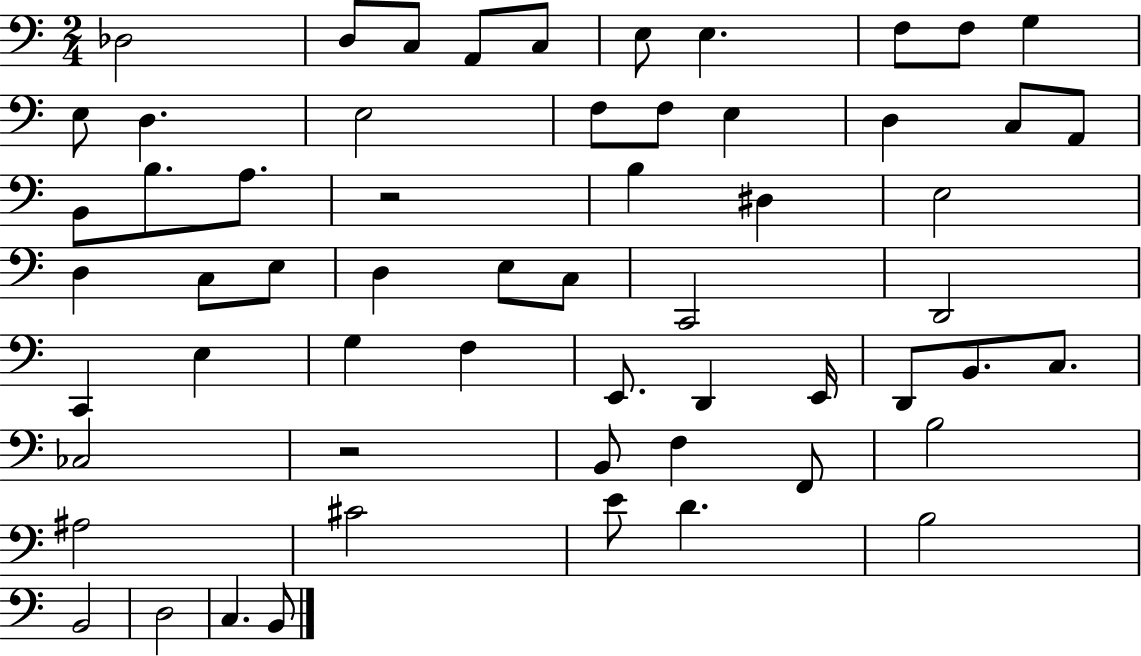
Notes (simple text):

Db3/h D3/e C3/e A2/e C3/e E3/e E3/q. F3/e F3/e G3/q E3/e D3/q. E3/h F3/e F3/e E3/q D3/q C3/e A2/e B2/e B3/e. A3/e. R/h B3/q D#3/q E3/h D3/q C3/e E3/e D3/q E3/e C3/e C2/h D2/h C2/q E3/q G3/q F3/q E2/e. D2/q E2/s D2/e B2/e. C3/e. Cb3/h R/h B2/e F3/q F2/e B3/h A#3/h C#4/h E4/e D4/q. B3/h B2/h D3/h C3/q. B2/e